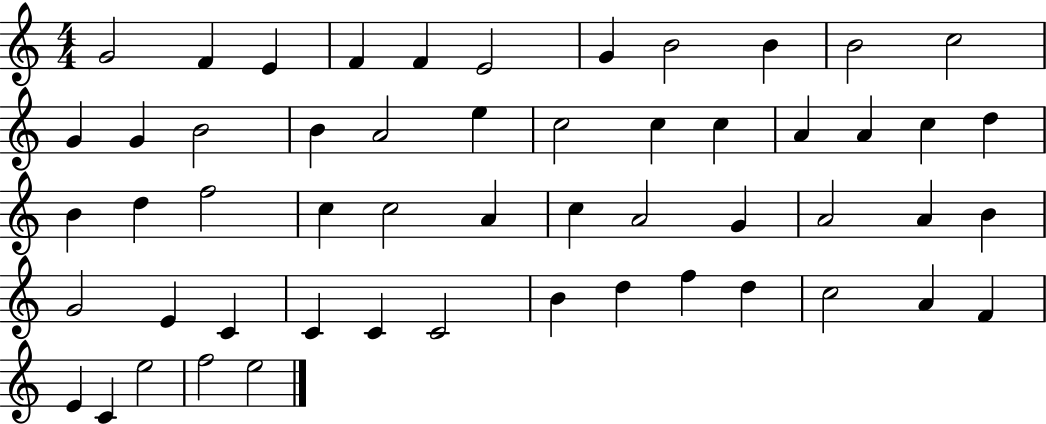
G4/h F4/q E4/q F4/q F4/q E4/h G4/q B4/h B4/q B4/h C5/h G4/q G4/q B4/h B4/q A4/h E5/q C5/h C5/q C5/q A4/q A4/q C5/q D5/q B4/q D5/q F5/h C5/q C5/h A4/q C5/q A4/h G4/q A4/h A4/q B4/q G4/h E4/q C4/q C4/q C4/q C4/h B4/q D5/q F5/q D5/q C5/h A4/q F4/q E4/q C4/q E5/h F5/h E5/h